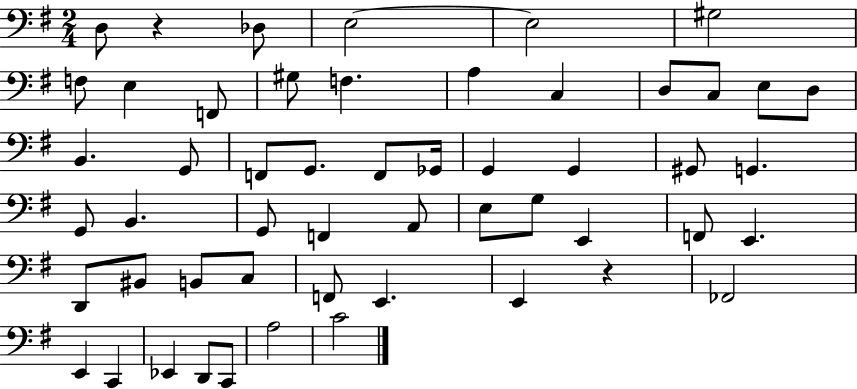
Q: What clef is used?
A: bass